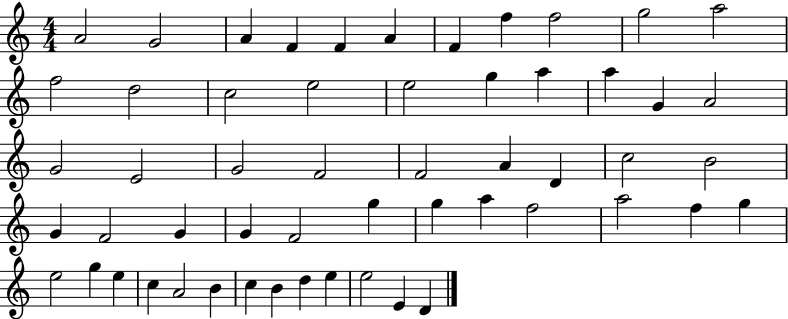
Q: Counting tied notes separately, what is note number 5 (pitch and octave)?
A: F4